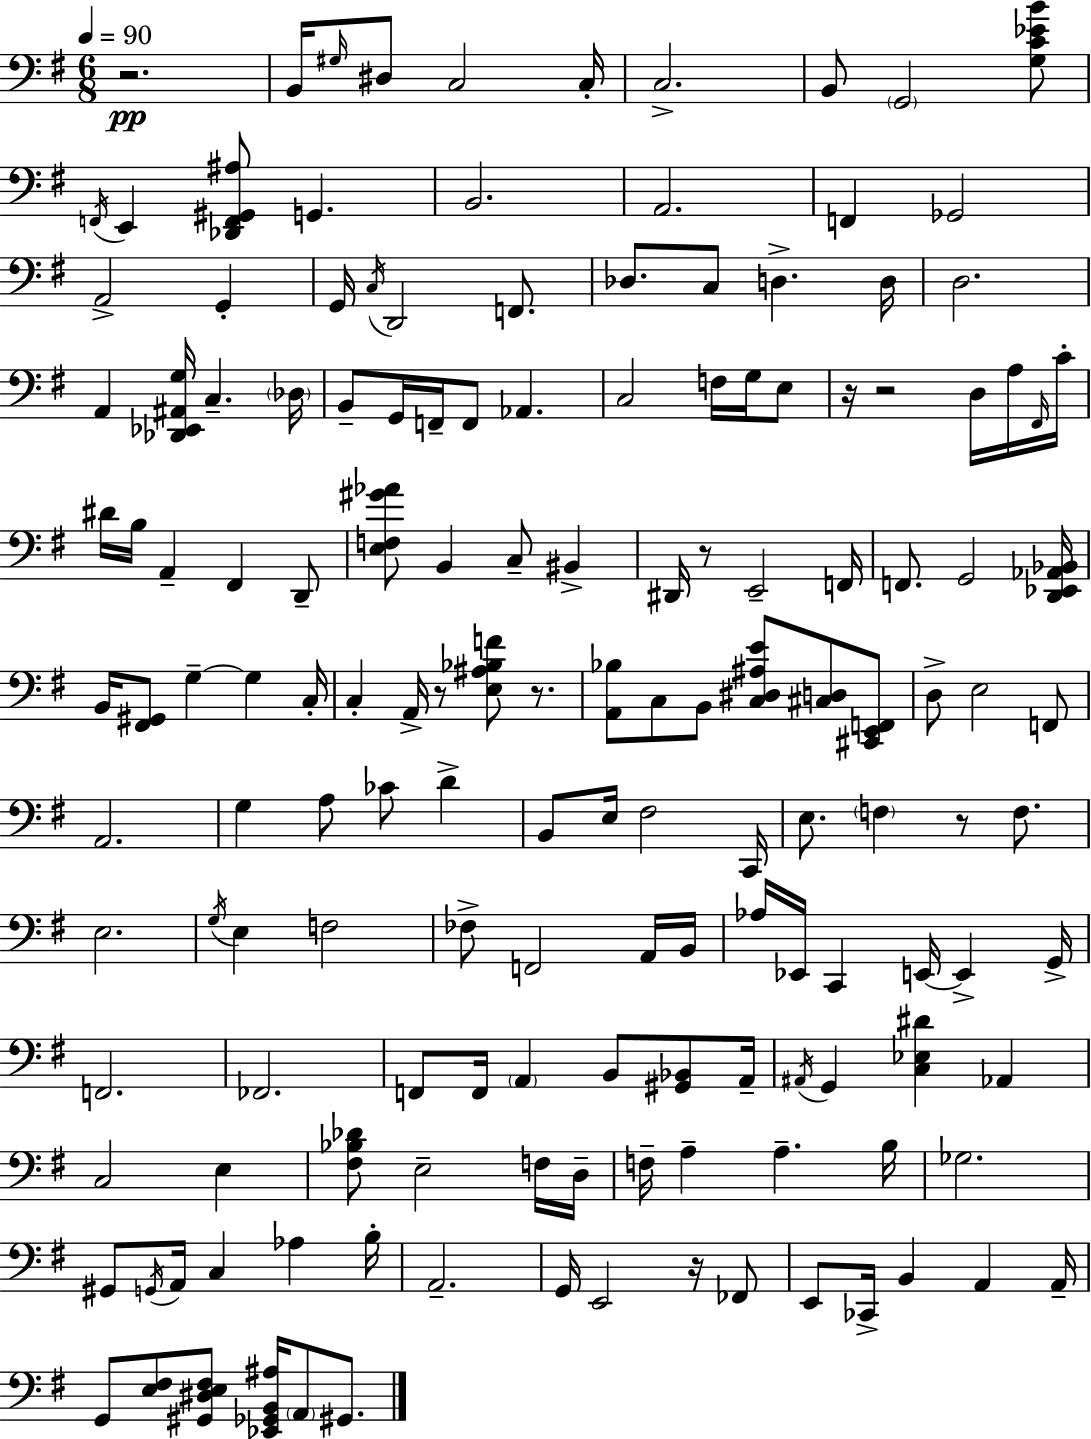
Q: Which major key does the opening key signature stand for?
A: G major